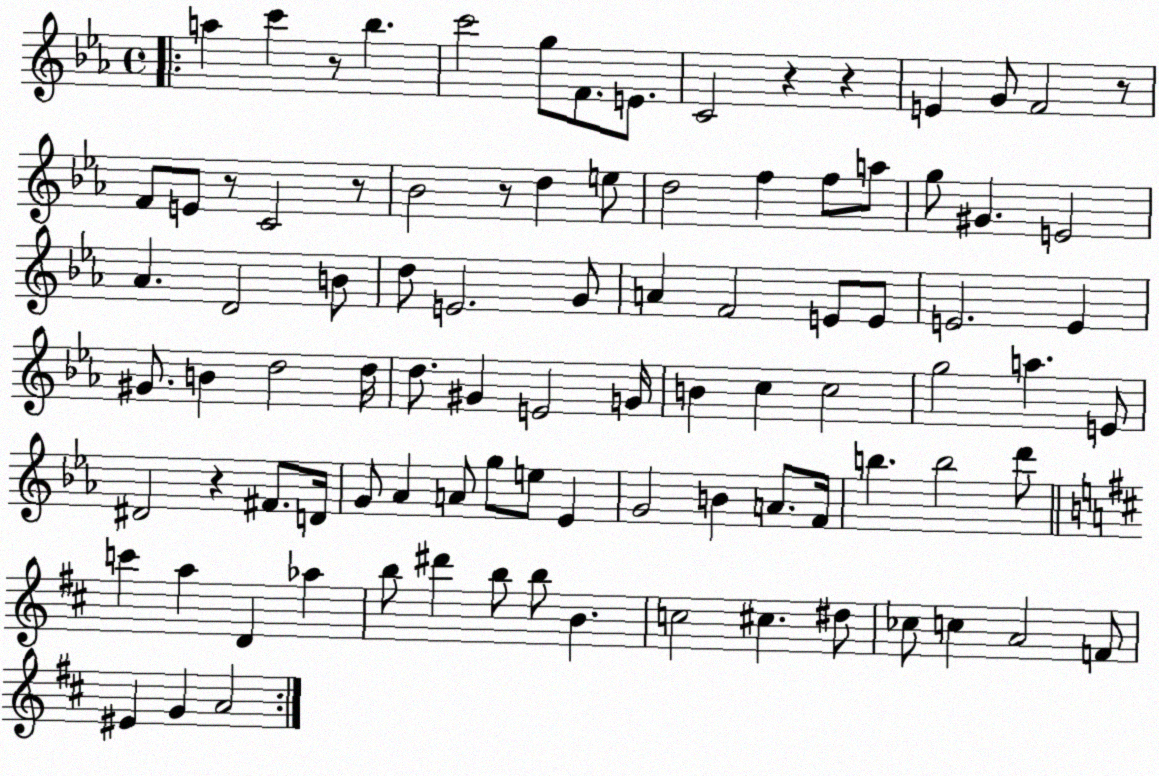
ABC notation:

X:1
T:
M:C
L:1/8
K:Eb
|: =a2 c'2 z b3 | c'4 g F3/2 =E3/2 | C4 z2 z2 | =E2 G F4 z |
F =E z C4 z | B4 z d2 =e | d4 f2 f =a | g ^G3 =E4 |
A3 D4 =B | d =E6 G | =A2 F4 =E =E | =E6 =E2 |
^G3/2 =B2 d4 d/2 | d3/2 ^G2 =E4 =G/2 | =B2 c2 c4 | g4 =a3 =E |
^D4 z2 ^F3/2 =D/2 | G A2 =A g =e _E2 | G4 =B2 =A3/2 F/2 | =b3 =b4 d' ||
K:Bm
=c'2 a2 D2 _a2 | b ^d'2 b b B3 | =c4 ^c3 ^d | _c =c2 A4 =F |
^E2 G2 A4 :|